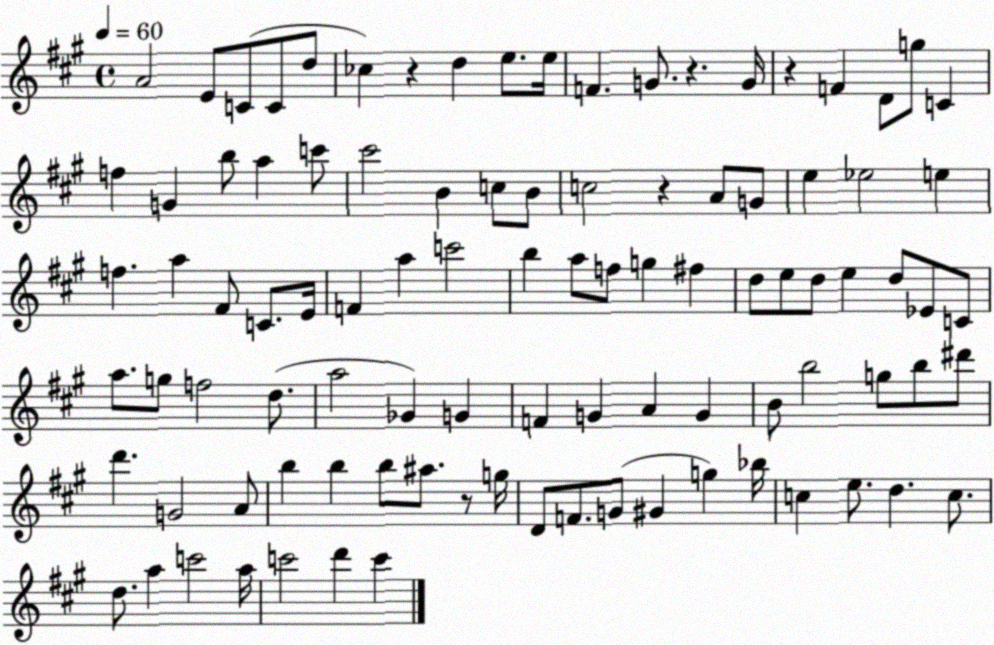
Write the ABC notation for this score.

X:1
T:
M:C
L:1/8
Q:1/4=60
K:A
A4 E (=C =C d | _c2) z2 d2 e3/2 e/2 | =F3 =G3/2 z3 =G/2 | z2 =F2 D =g =C2 |
=f2 =G2 b a2 =c' | c'4 B2 =c B | =c4 z2 A =G | e2 _e4 =e2 |
=f3 a2 ^F =C3/2 E/2 | =F2 a2 =c'4 | b2 a =f =g2 ^f2 | d e d e2 d _E =C |
a3/2 =g =f4 (d3/2 | a4 _G2) =G2 | =F2 =G2 A2 =G2 | B b4 =g b ^d' |
d'3 =G4 A | b2 b2 b ^a3/2 z =g/2 | D =F3/2 (=G ^G2 =g2) _b/2 | =c2 e3/2 d3 =c3/2 |
d3/2 a2 =c'4 a/2 | =c'4 d'2 =c'2 |]